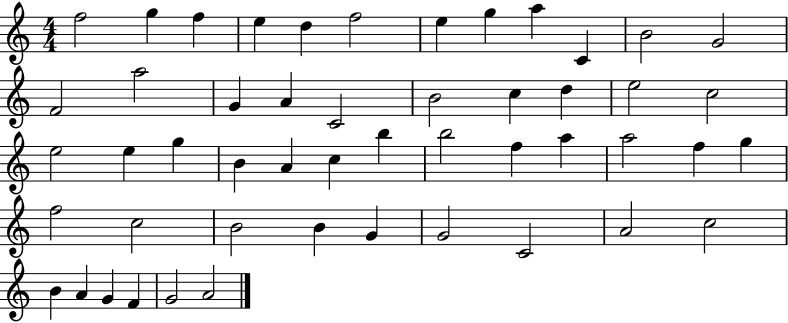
F5/h G5/q F5/q E5/q D5/q F5/h E5/q G5/q A5/q C4/q B4/h G4/h F4/h A5/h G4/q A4/q C4/h B4/h C5/q D5/q E5/h C5/h E5/h E5/q G5/q B4/q A4/q C5/q B5/q B5/h F5/q A5/q A5/h F5/q G5/q F5/h C5/h B4/h B4/q G4/q G4/h C4/h A4/h C5/h B4/q A4/q G4/q F4/q G4/h A4/h